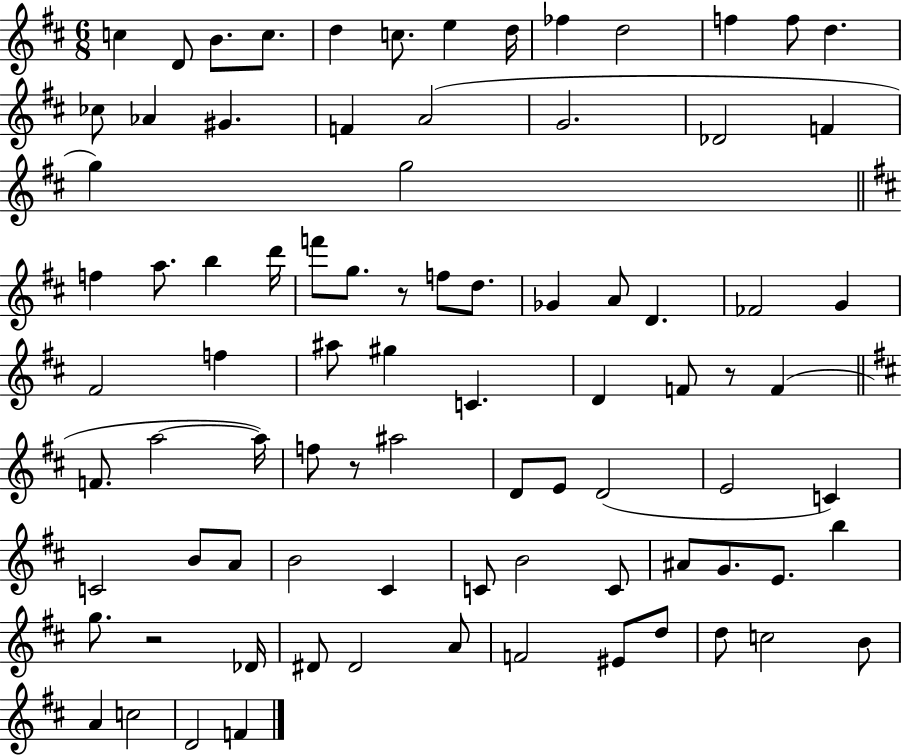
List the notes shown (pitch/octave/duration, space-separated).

C5/q D4/e B4/e. C5/e. D5/q C5/e. E5/q D5/s Fb5/q D5/h F5/q F5/e D5/q. Cb5/e Ab4/q G#4/q. F4/q A4/h G4/h. Db4/h F4/q G5/q G5/h F5/q A5/e. B5/q D6/s F6/e G5/e. R/e F5/e D5/e. Gb4/q A4/e D4/q. Fb4/h G4/q F#4/h F5/q A#5/e G#5/q C4/q. D4/q F4/e R/e F4/q F4/e. A5/h A5/s F5/e R/e A#5/h D4/e E4/e D4/h E4/h C4/q C4/h B4/e A4/e B4/h C#4/q C4/e B4/h C4/e A#4/e G4/e. E4/e. B5/q G5/e. R/h Db4/s D#4/e D#4/h A4/e F4/h E#4/e D5/e D5/e C5/h B4/e A4/q C5/h D4/h F4/q